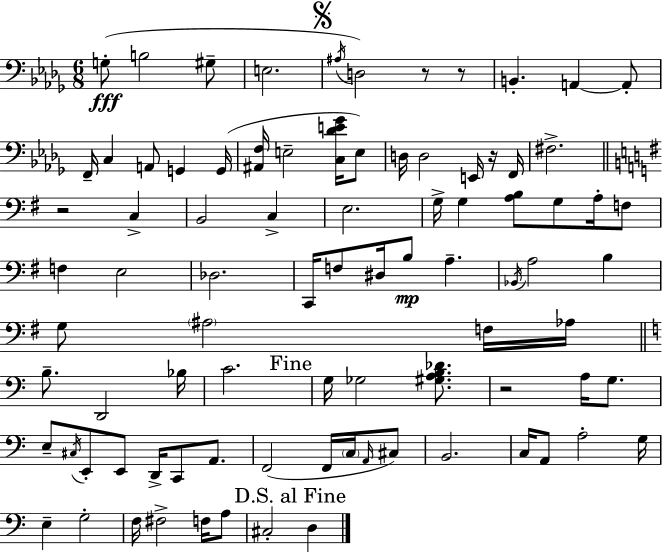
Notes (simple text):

G3/e B3/h G#3/e E3/h. {A#3/s} D3/h R/e R/e B2/q. A2/q A2/e F2/s C3/q A2/e G2/q G2/s [A#2,F3]/s E3/h [C3,Db4,E4,Gb4]/s E3/e D3/s D3/h E2/s R/s F2/s F#3/h. R/h C3/q B2/h C3/q E3/h. G3/s G3/q [A3,B3]/e G3/e A3/s F3/e F3/q E3/h Db3/h. C2/s F3/e D#3/s B3/e A3/q. {Bb2/s} A3/h B3/q G3/e A#3/h F3/s Ab3/s B3/e. D2/h Bb3/s C4/h. G3/s Gb3/h [G#3,A3,B3,Db4]/e. R/h A3/s G3/e. E3/e {C#3/s} E2/e E2/e D2/s C2/e A2/e. F2/h F2/s C3/s {A2/s} C#3/e B2/h. C3/s A2/e A3/h G3/s E3/q G3/h F3/s F#3/h F3/s A3/e C#3/h D3/q